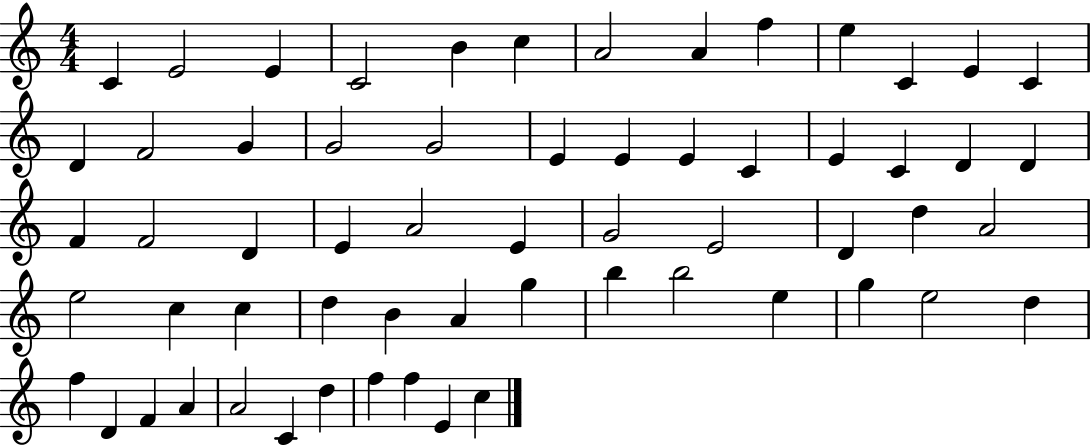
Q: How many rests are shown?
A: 0